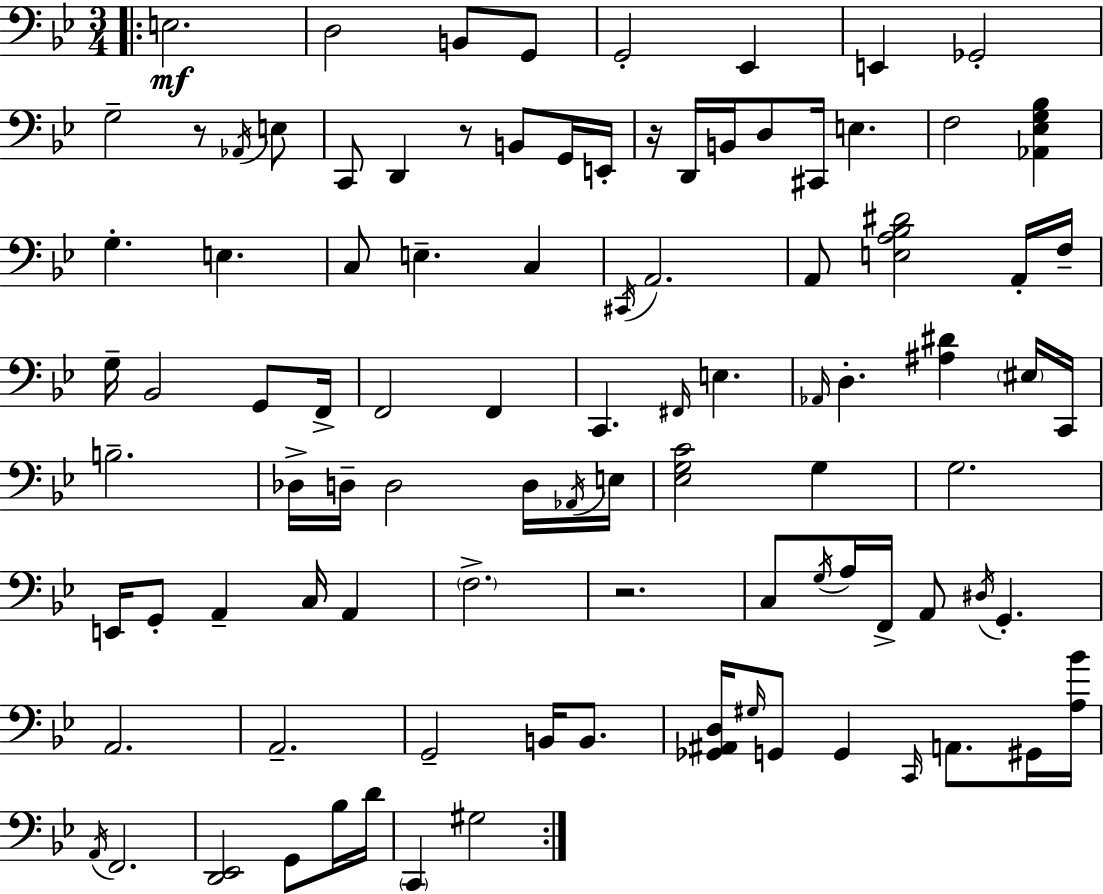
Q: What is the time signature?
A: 3/4